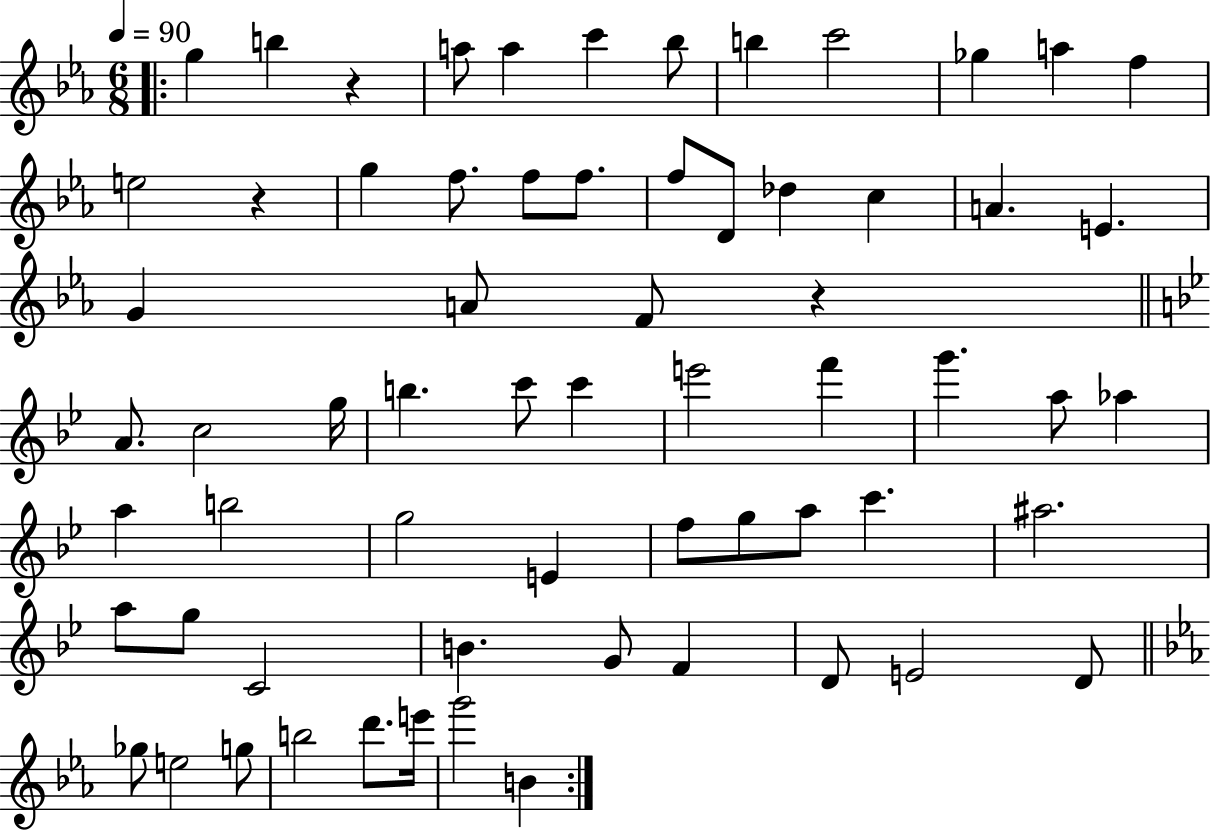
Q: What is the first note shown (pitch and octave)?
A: G5